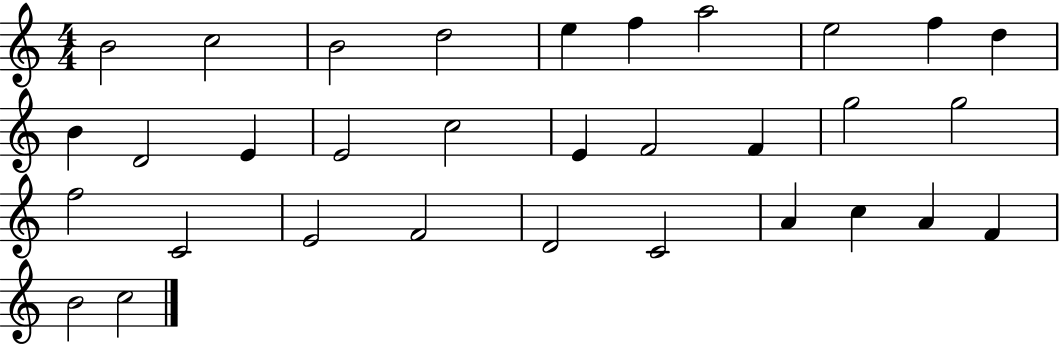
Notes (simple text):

B4/h C5/h B4/h D5/h E5/q F5/q A5/h E5/h F5/q D5/q B4/q D4/h E4/q E4/h C5/h E4/q F4/h F4/q G5/h G5/h F5/h C4/h E4/h F4/h D4/h C4/h A4/q C5/q A4/q F4/q B4/h C5/h